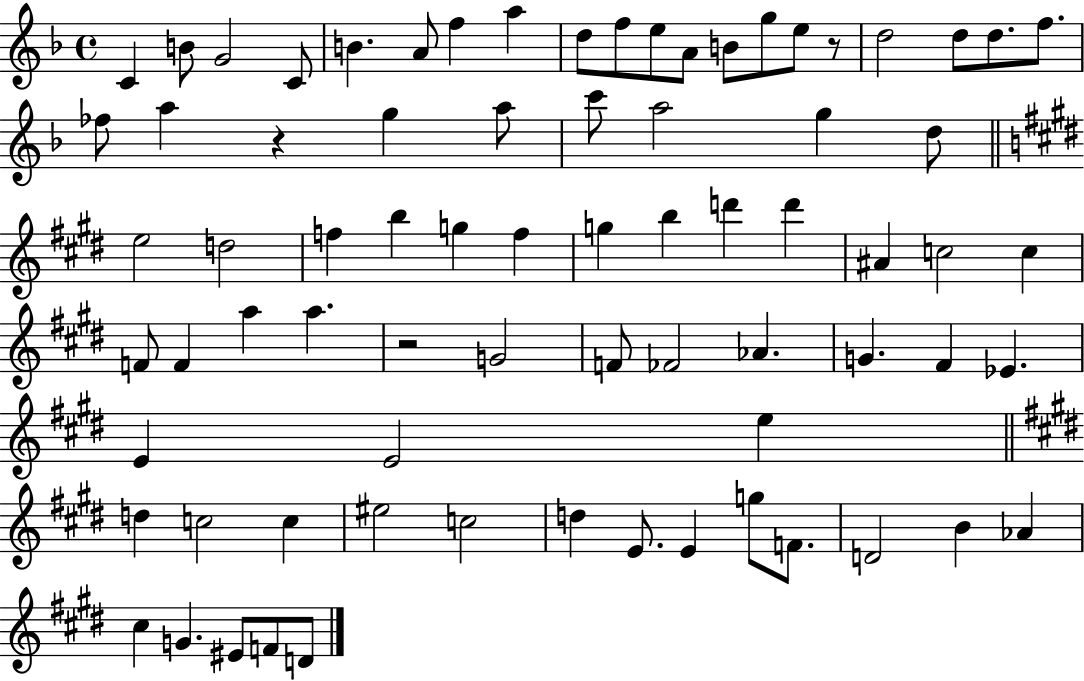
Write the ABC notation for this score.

X:1
T:
M:C
L:1/8
K:F
C2 =B G4 C | =B3 A f2 a2 | d f e A =B g e z | d4 d d3/2 f3/2 |
_f a2 z2 g2 a | c' a4 g2 d ||
K:E
e4 =d4 | =f2 b2 =g2 =f2 | =g2 b2 =d'2 =d'2 | ^A2 =c4 =c2 |
=F =F2 a2 a3 | z4 =G4 | =F _F4 _A3 | =G3 F2 _E3 |
E2 E4 e2 ||
K:E
=d2 =c4 =c2 | ^e4 =c4 | =d2 E3/2 E2 =g =F3/2 | =D4 B2 _A2 |
c2 =G3 ^E =F =D |]